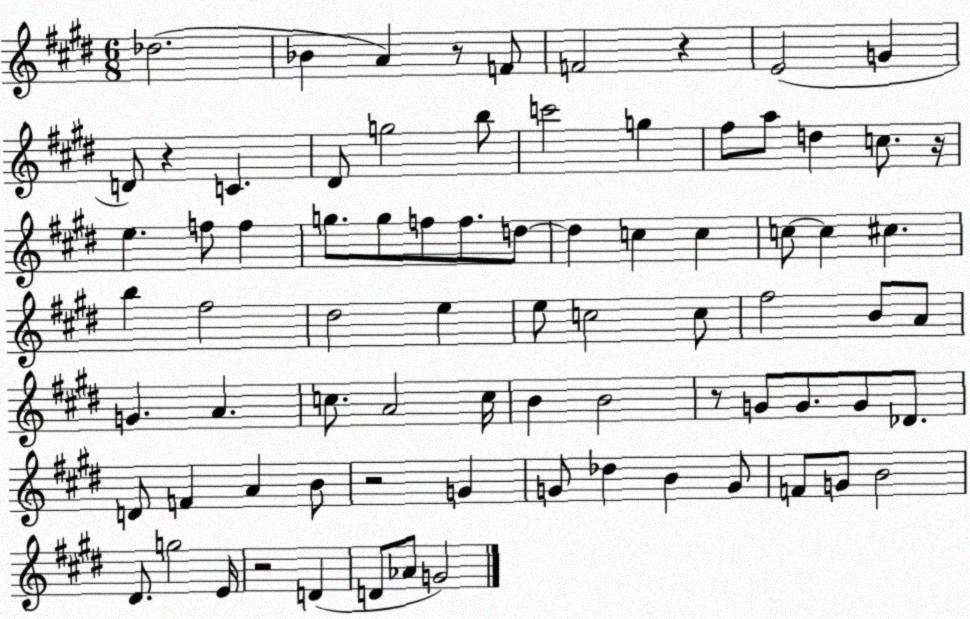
X:1
T:
M:6/8
L:1/8
K:E
(_d6 | _B2 A2) z =F | =F4 z2 | (E4 =G2 |
=D) z2 =C3 | D =g4 b | =c'4 =g2 | f a =d2 =c3/2 z/2 |
e3 =f =f2 | =g3/2 =g =f =f3/2 =d- | =d2 =c2 =c2 | =c- =c2 ^c3 |
b2 f4 | d4 e2 | e =c4 =c | f4 B A |
=G3 A3 | =c3/2 A4 =c/2 | B2 B4 | z =G =G3/2 =G _D3/2 |
=D =F2 A2 B | z4 =G2 | =G _d2 B2 =G | =F =G B4 |
D3/2 =g4 E/2 | z4 (=D2 | =D _A =G4) |]